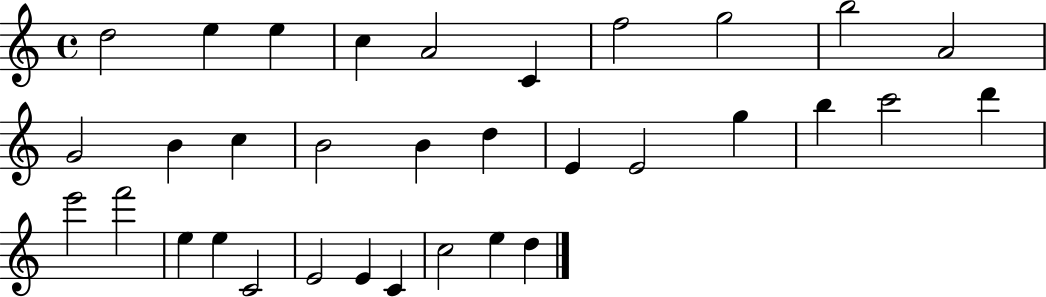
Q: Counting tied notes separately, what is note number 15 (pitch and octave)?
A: B4